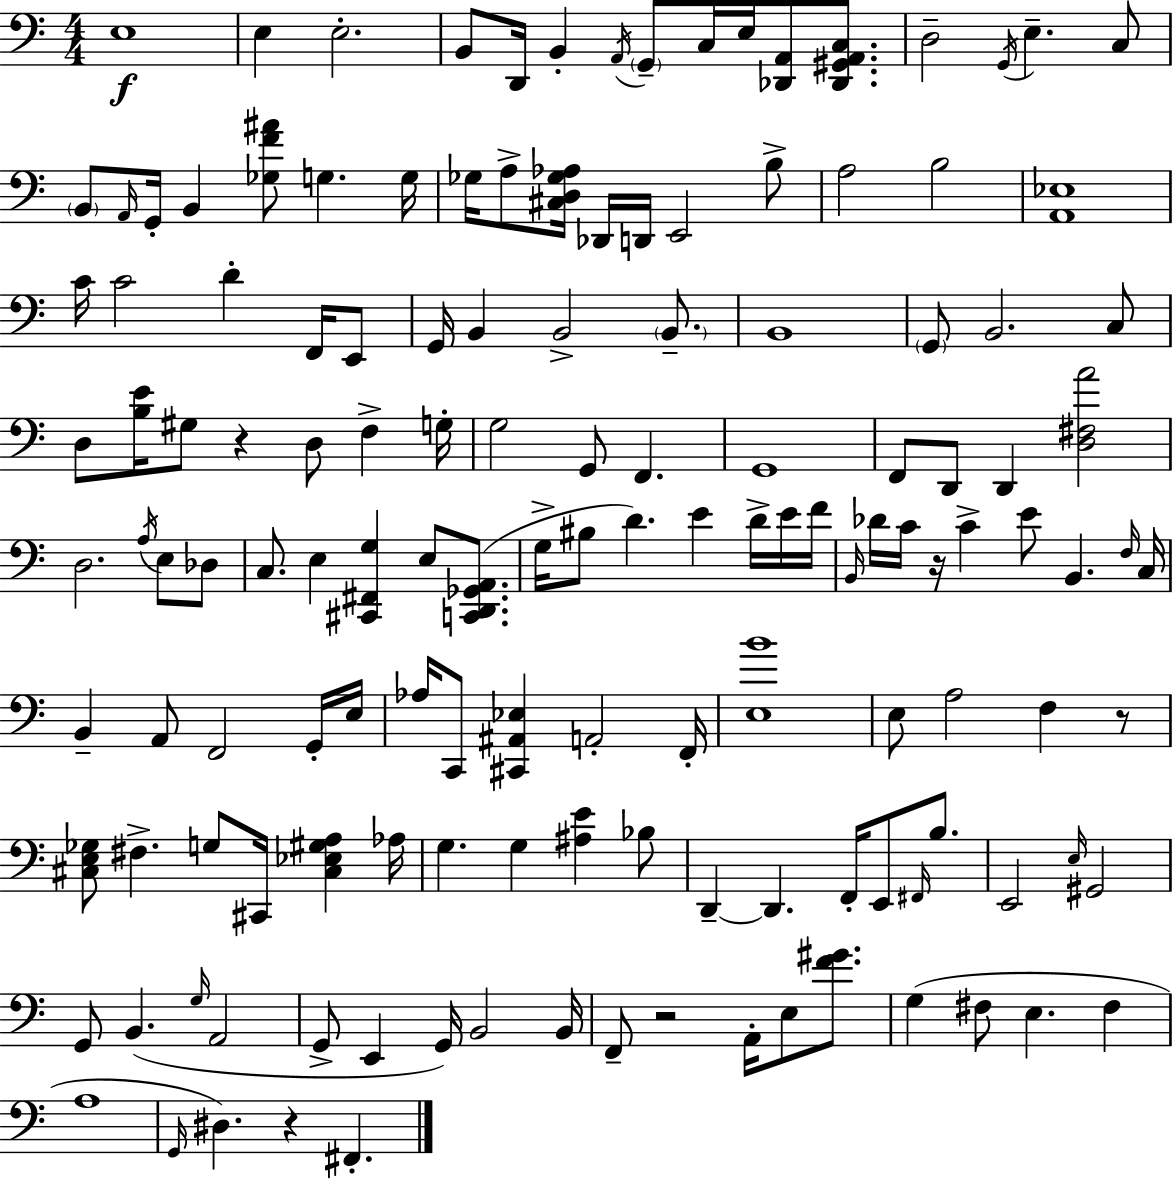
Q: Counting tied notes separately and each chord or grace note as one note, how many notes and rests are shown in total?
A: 143